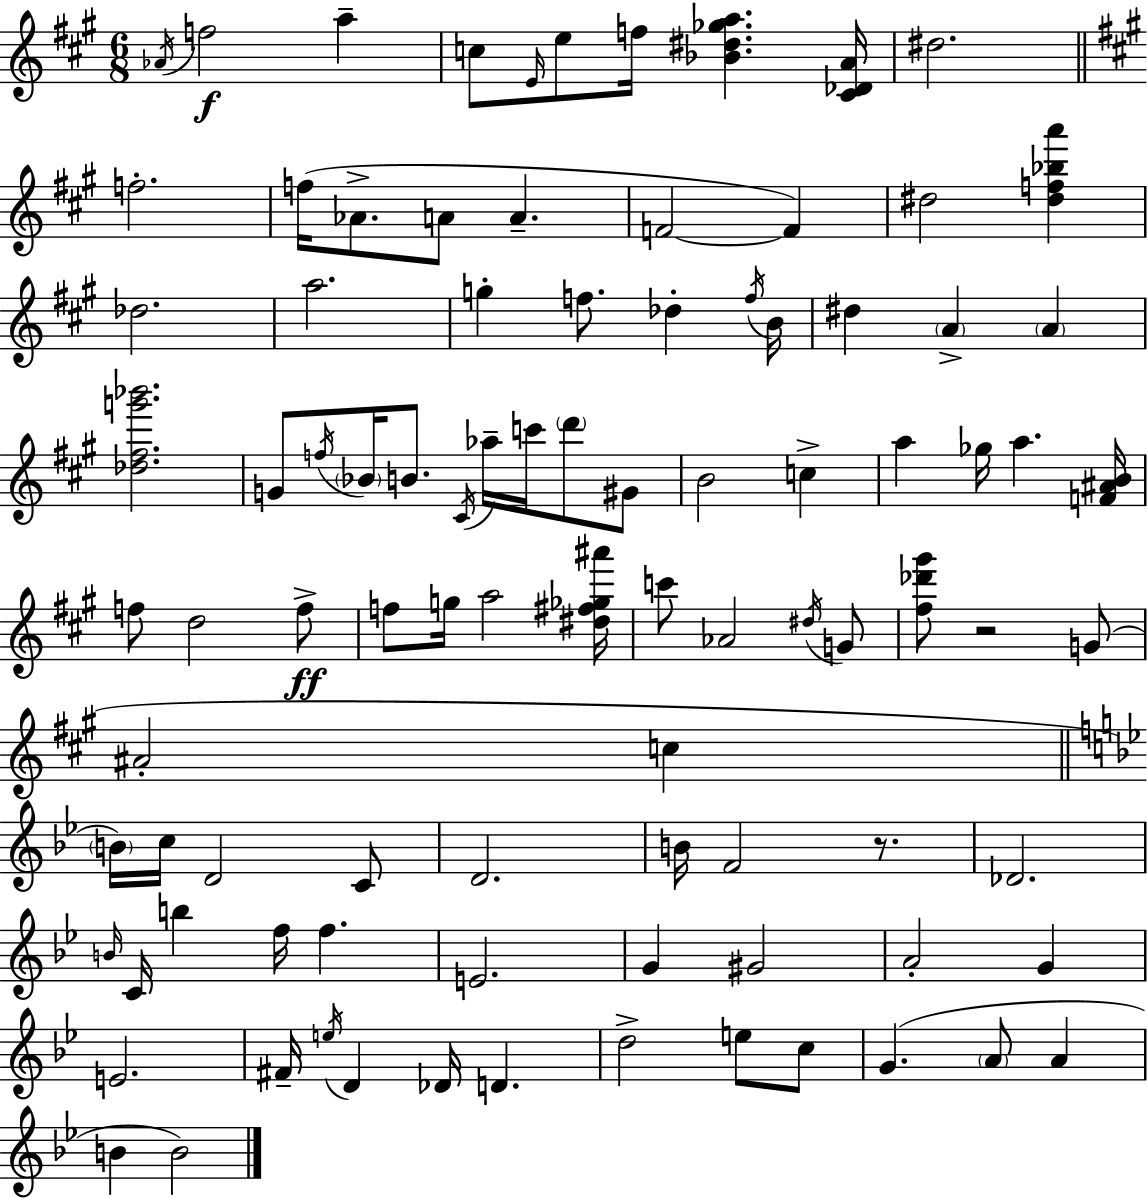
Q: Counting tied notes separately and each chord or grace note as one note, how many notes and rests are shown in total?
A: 94